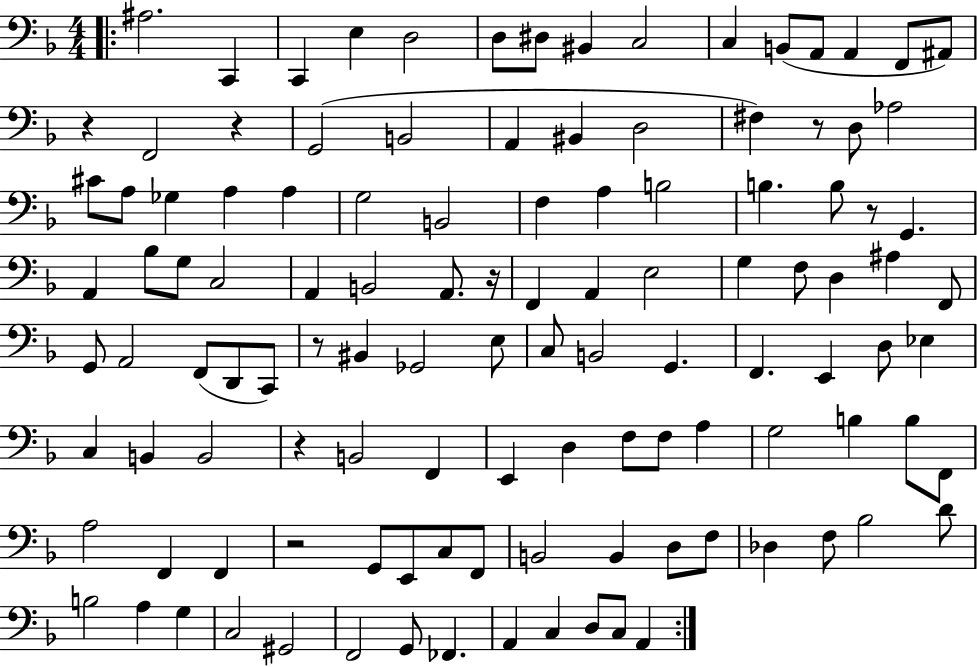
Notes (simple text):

A#3/h. C2/q C2/q E3/q D3/h D3/e D#3/e B#2/q C3/h C3/q B2/e A2/e A2/q F2/e A#2/e R/q F2/h R/q G2/h B2/h A2/q B#2/q D3/h F#3/q R/e D3/e Ab3/h C#4/e A3/e Gb3/q A3/q A3/q G3/h B2/h F3/q A3/q B3/h B3/q. B3/e R/e G2/q. A2/q Bb3/e G3/e C3/h A2/q B2/h A2/e. R/s F2/q A2/q E3/h G3/q F3/e D3/q A#3/q F2/e G2/e A2/h F2/e D2/e C2/e R/e B#2/q Gb2/h E3/e C3/e B2/h G2/q. F2/q. E2/q D3/e Eb3/q C3/q B2/q B2/h R/q B2/h F2/q E2/q D3/q F3/e F3/e A3/q G3/h B3/q B3/e F2/e A3/h F2/q F2/q R/h G2/e E2/e C3/e F2/e B2/h B2/q D3/e F3/e Db3/q F3/e Bb3/h D4/e B3/h A3/q G3/q C3/h G#2/h F2/h G2/e Fb2/q. A2/q C3/q D3/e C3/e A2/q